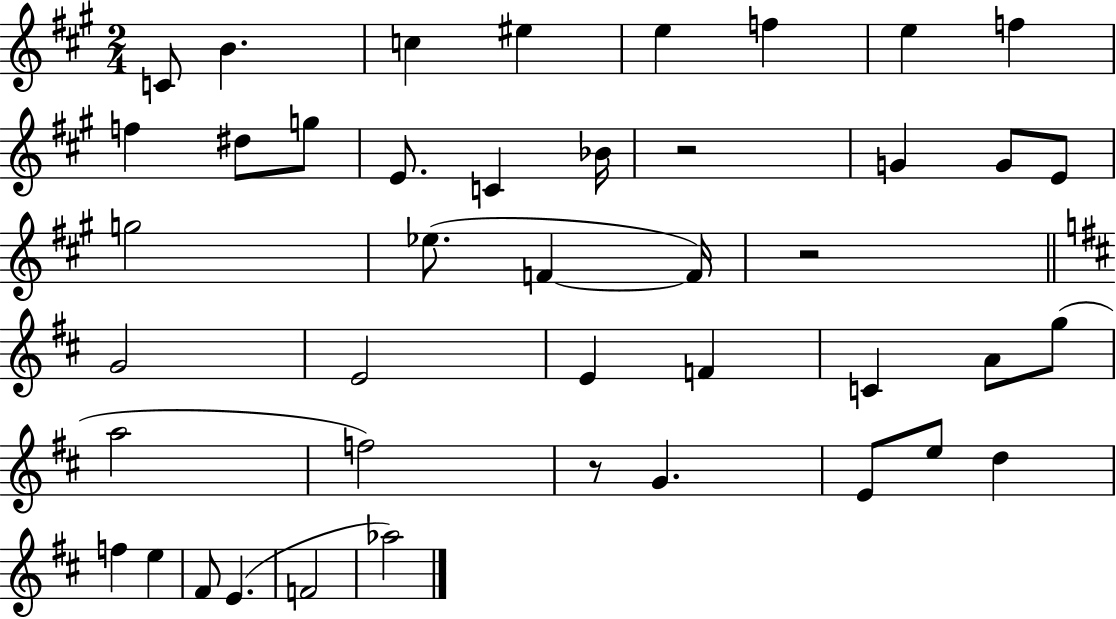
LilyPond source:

{
  \clef treble
  \numericTimeSignature
  \time 2/4
  \key a \major
  c'8 b'4. | c''4 eis''4 | e''4 f''4 | e''4 f''4 | \break f''4 dis''8 g''8 | e'8. c'4 bes'16 | r2 | g'4 g'8 e'8 | \break g''2 | ees''8.( f'4~ f'16) | r2 | \bar "||" \break \key b \minor g'2 | e'2 | e'4 f'4 | c'4 a'8 g''8( | \break a''2 | f''2) | r8 g'4. | e'8 e''8 d''4 | \break f''4 e''4 | fis'8 e'4.( | f'2 | aes''2) | \break \bar "|."
}